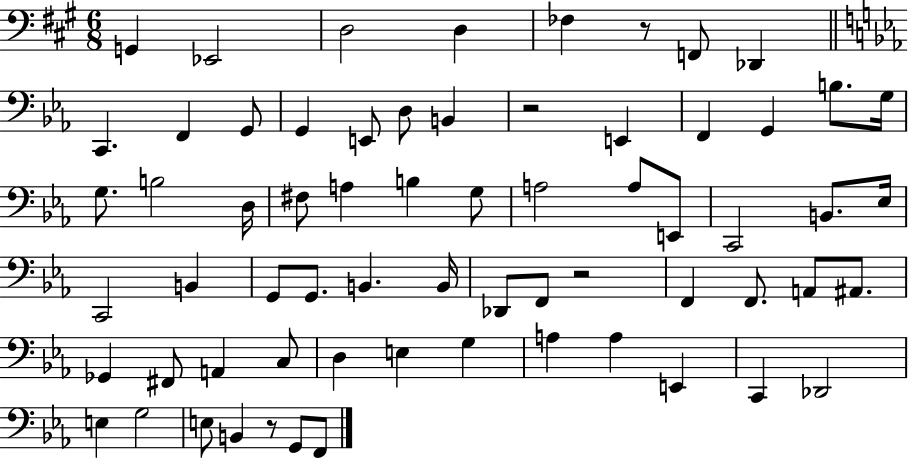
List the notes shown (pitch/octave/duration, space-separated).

G2/q Eb2/h D3/h D3/q Fb3/q R/e F2/e Db2/q C2/q. F2/q G2/e G2/q E2/e D3/e B2/q R/h E2/q F2/q G2/q B3/e. G3/s G3/e. B3/h D3/s F#3/e A3/q B3/q G3/e A3/h A3/e E2/e C2/h B2/e. Eb3/s C2/h B2/q G2/e G2/e. B2/q. B2/s Db2/e F2/e R/h F2/q F2/e. A2/e A#2/e. Gb2/q F#2/e A2/q C3/e D3/q E3/q G3/q A3/q A3/q E2/q C2/q Db2/h E3/q G3/h E3/e B2/q R/e G2/e F2/e